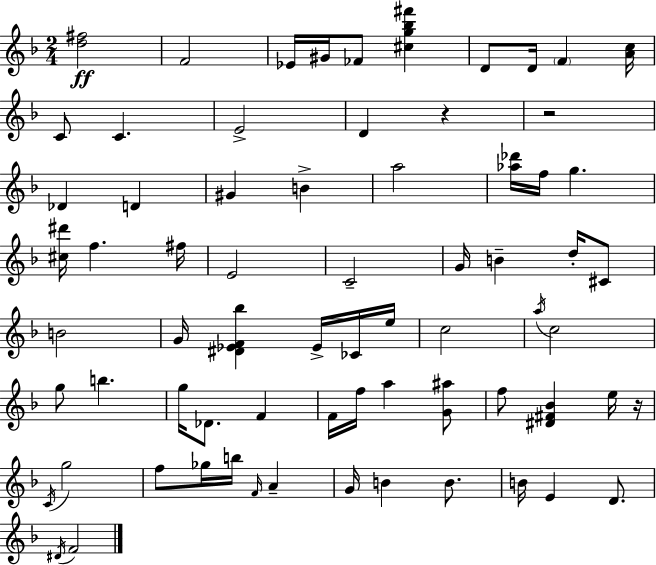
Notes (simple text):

[D5,F#5]/h F4/h Eb4/s G#4/s Fb4/e [C#5,G5,Bb5,F#6]/q D4/e D4/s F4/q [A4,C5]/s C4/e C4/q. E4/h D4/q R/q R/h Db4/q D4/q G#4/q B4/q A5/h [Ab5,Db6]/s F5/s G5/q. [C#5,D#6]/s F5/q. F#5/s E4/h C4/h G4/s B4/q D5/s C#4/e B4/h G4/s [D#4,Eb4,F4,Bb5]/q Eb4/s Cb4/s E5/s C5/h {A5/s} C5/h G5/e B5/q. G5/s Db4/e. F4/q F4/s F5/s A5/q [G4,A#5]/e F5/e [D#4,F#4,Bb4]/q E5/s R/s {C4/s} G5/h F5/e Gb5/s B5/s {F4/s} A4/q G4/s B4/q B4/e. B4/s E4/q D4/e. {D#4/s} F4/h